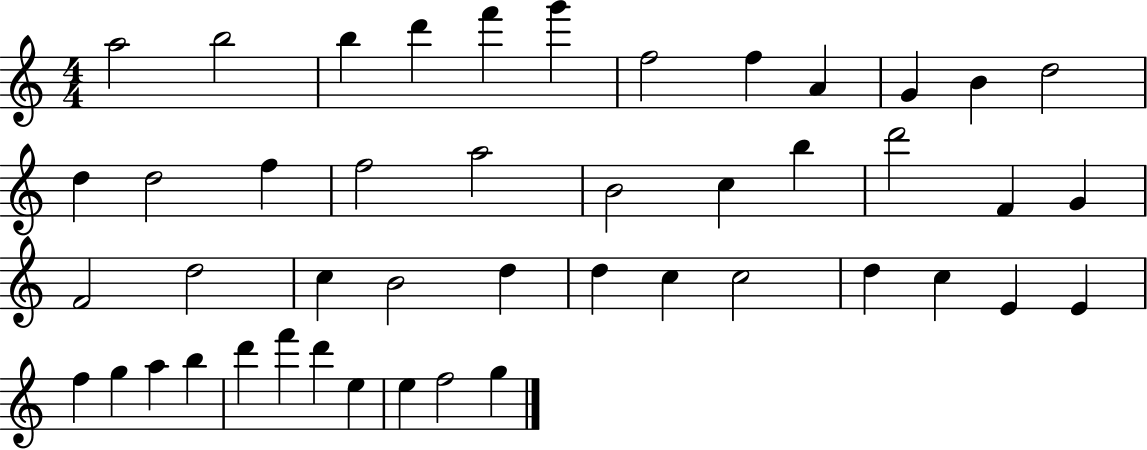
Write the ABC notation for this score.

X:1
T:
M:4/4
L:1/8
K:C
a4 b4 | b2 d'2 f'2 g'2 | f4 f2 A2 | G2 B2 d4 |
d2 d4 f2 | f4 a4 | B4 c2 b2 | d'4 F2 G2 |
F4 d4 | c2 B4 d2 | d2 c2 c4 | d2 c2 E2 E2 |
f2 g2 a2 b2 | d'2 f'2 d'2 e2 | e2 f4 g2 |]